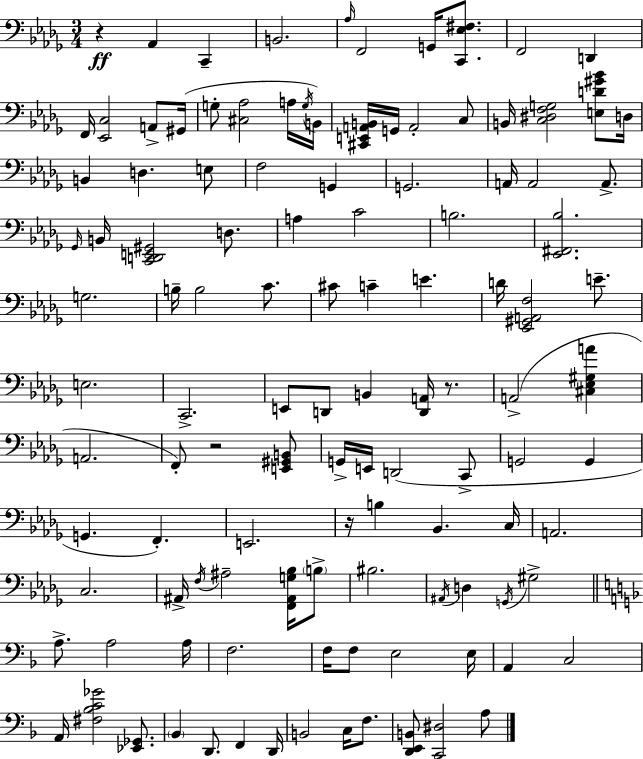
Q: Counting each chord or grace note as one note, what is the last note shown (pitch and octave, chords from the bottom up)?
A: A3